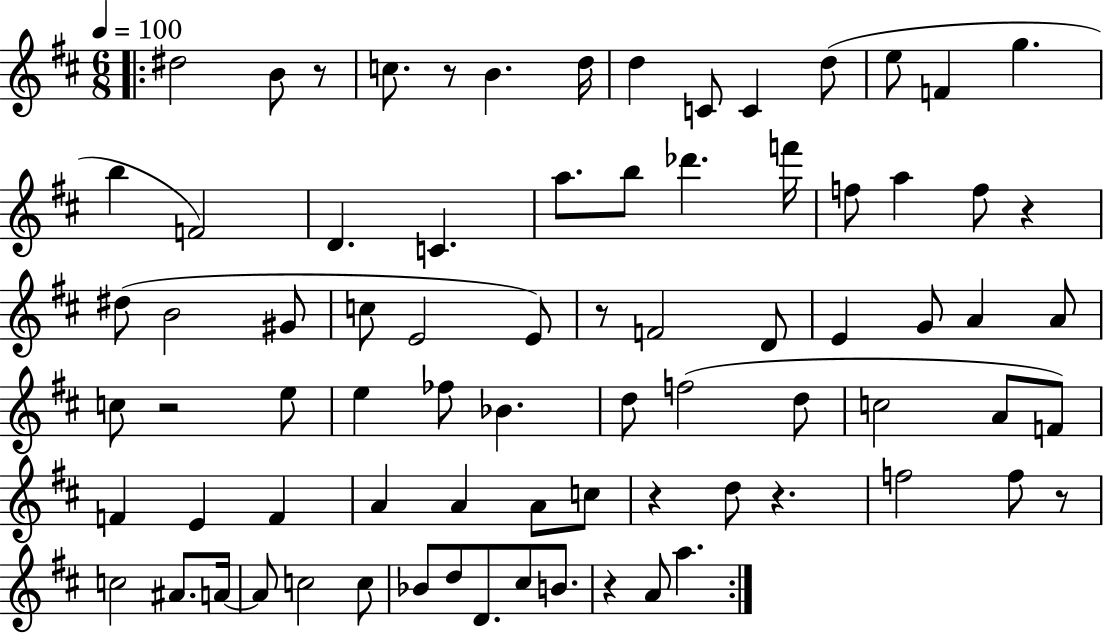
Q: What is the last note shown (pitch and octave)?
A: A5